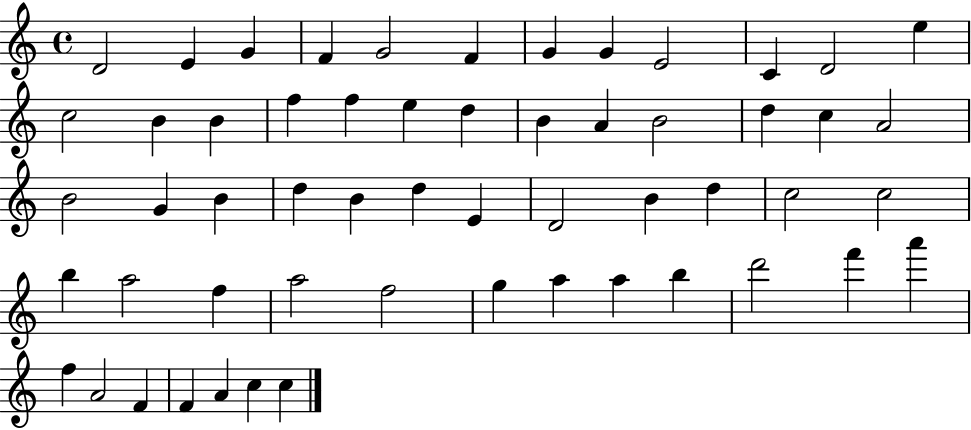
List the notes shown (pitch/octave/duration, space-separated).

D4/h E4/q G4/q F4/q G4/h F4/q G4/q G4/q E4/h C4/q D4/h E5/q C5/h B4/q B4/q F5/q F5/q E5/q D5/q B4/q A4/q B4/h D5/q C5/q A4/h B4/h G4/q B4/q D5/q B4/q D5/q E4/q D4/h B4/q D5/q C5/h C5/h B5/q A5/h F5/q A5/h F5/h G5/q A5/q A5/q B5/q D6/h F6/q A6/q F5/q A4/h F4/q F4/q A4/q C5/q C5/q